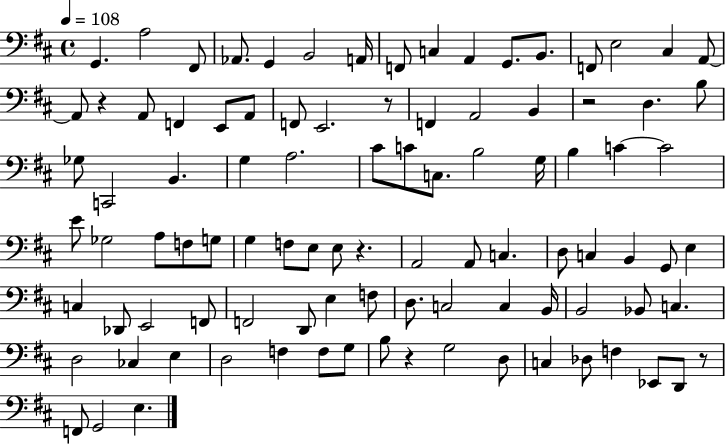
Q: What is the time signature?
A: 4/4